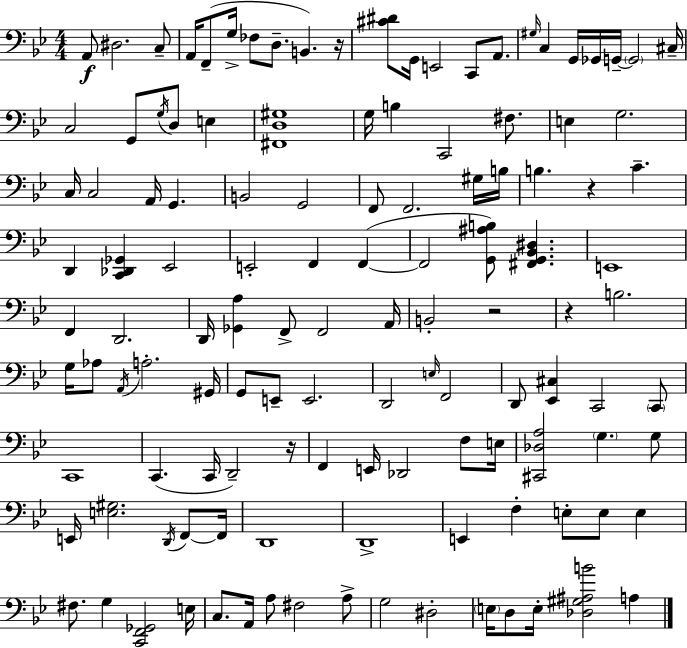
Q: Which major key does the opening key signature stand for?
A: Bb major